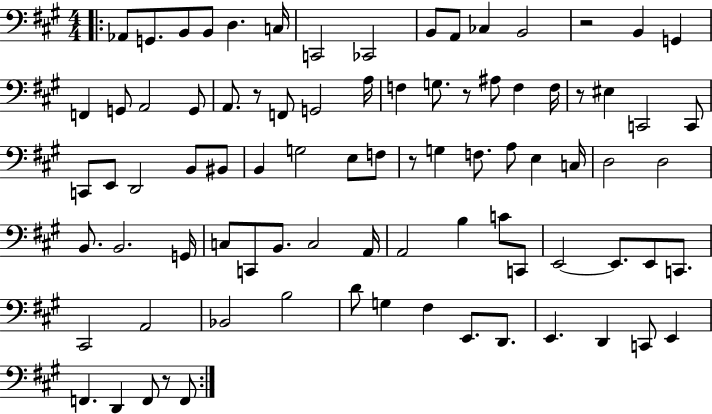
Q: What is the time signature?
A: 4/4